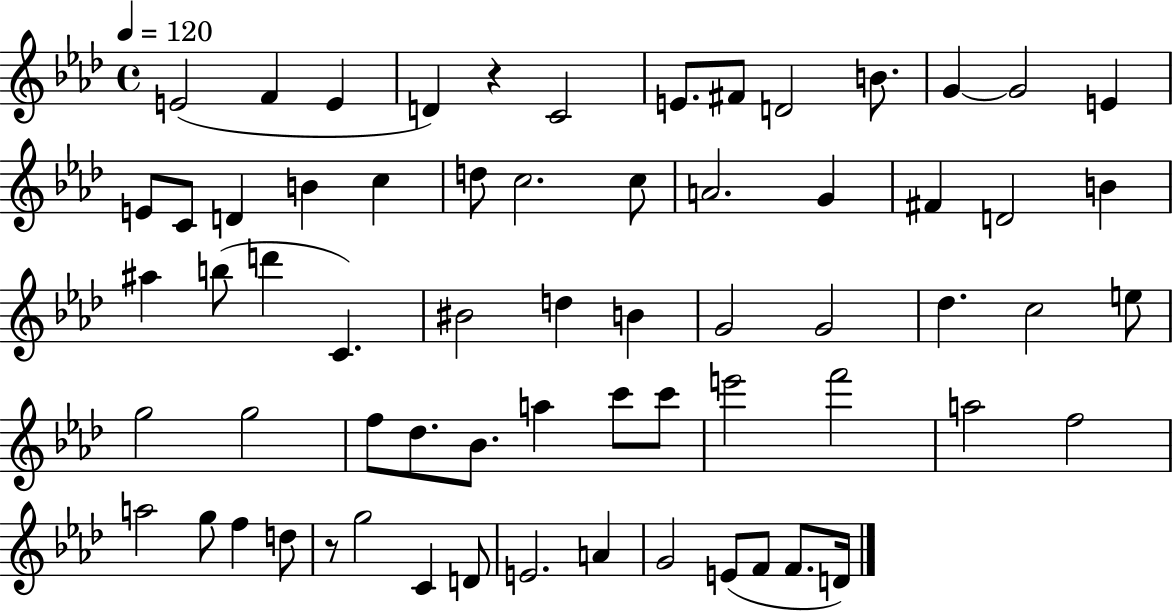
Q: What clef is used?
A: treble